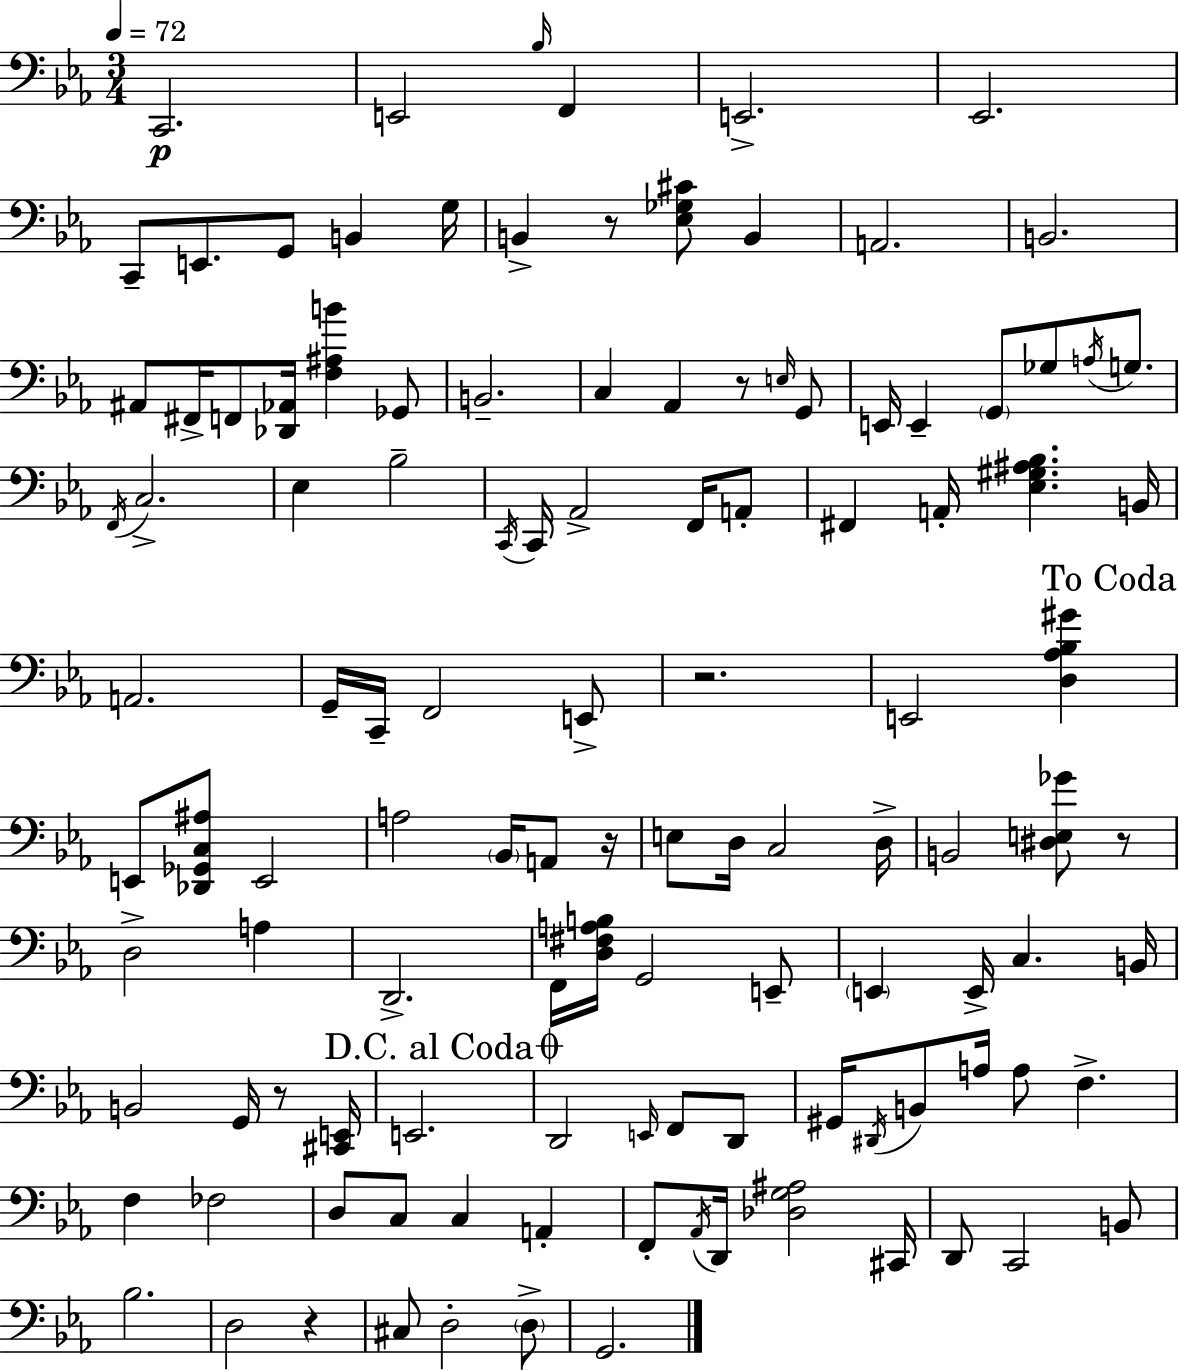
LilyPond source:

{
  \clef bass
  \numericTimeSignature
  \time 3/4
  \key c \minor
  \tempo 4 = 72
  c,2.\p | e,2 \grace { bes16 } f,4 | e,2.-> | ees,2. | \break c,8-- e,8. g,8 b,4 g16 | b,4-> r8 <ees ges cis'>8 b,4 | a,2. | b,2. | \break ais,8 fis,16-> f,8 <des, aes,>16 <f ais b'>4 ges,8 | b,2.-- | c4 aes,4 r8 \grace { e16 } g,8 | e,16 e,4-- \parenthesize g,8 ges8 \acciaccatura { a16 } g8. | \break \acciaccatura { f,16 } c2.-> | ees4 bes2-- | \acciaccatura { c,16 } c,16 aes,2-> f,16 a,8-. | fis,4 a,16-. <ees gis ais bes>4. b,16 | \break a,2. | g,16-- c,16-- f,2 e,8-> | r2. | e,2 <d aes bes gis'>4 | \break \once \override Score.RehearsalMark.break-visibility = #begin-of-line-invisible \once \override Score.RehearsalMark.self-alignment-X = #RIGHT \mark "To Coda" e,8 <des, ges, c ais>8 e,2 | a2 \parenthesize bes,16 a,8 r16 | e8 d16 c2 d16-> | b,2 <dis e ges'>8 r8 | \break d2-> a4 | d,2.-> | f,16 <d fis a b>16 g,2 e,8-- | \parenthesize e,4 e,16-> c4. b,16 | \break b,2 g,16 r8 <cis, e,>16 | e,2. | \once \override Score.RehearsalMark.break-visibility = #begin-of-line-invisible \once \override Score.RehearsalMark.self-alignment-X = #RIGHT \mark "D.C. al Coda" <>^\markup { \musicglyph "scripts.coda" } d,2 \grace { e,16 } f,8 d,8 | gis,16 \acciaccatura { dis,16 } b,8 a16 a8 f4.-> | \break f4 fes2 | d8 c8 c4 a,4-. | f,8-. \acciaccatura { aes,16 } d,16 <des g ais>2 cis,16 | d,8 c,2 b,8 | \break bes2. | d2 r4 | cis8 d2-. \parenthesize d8-> | g,2. | \break \bar "|."
}